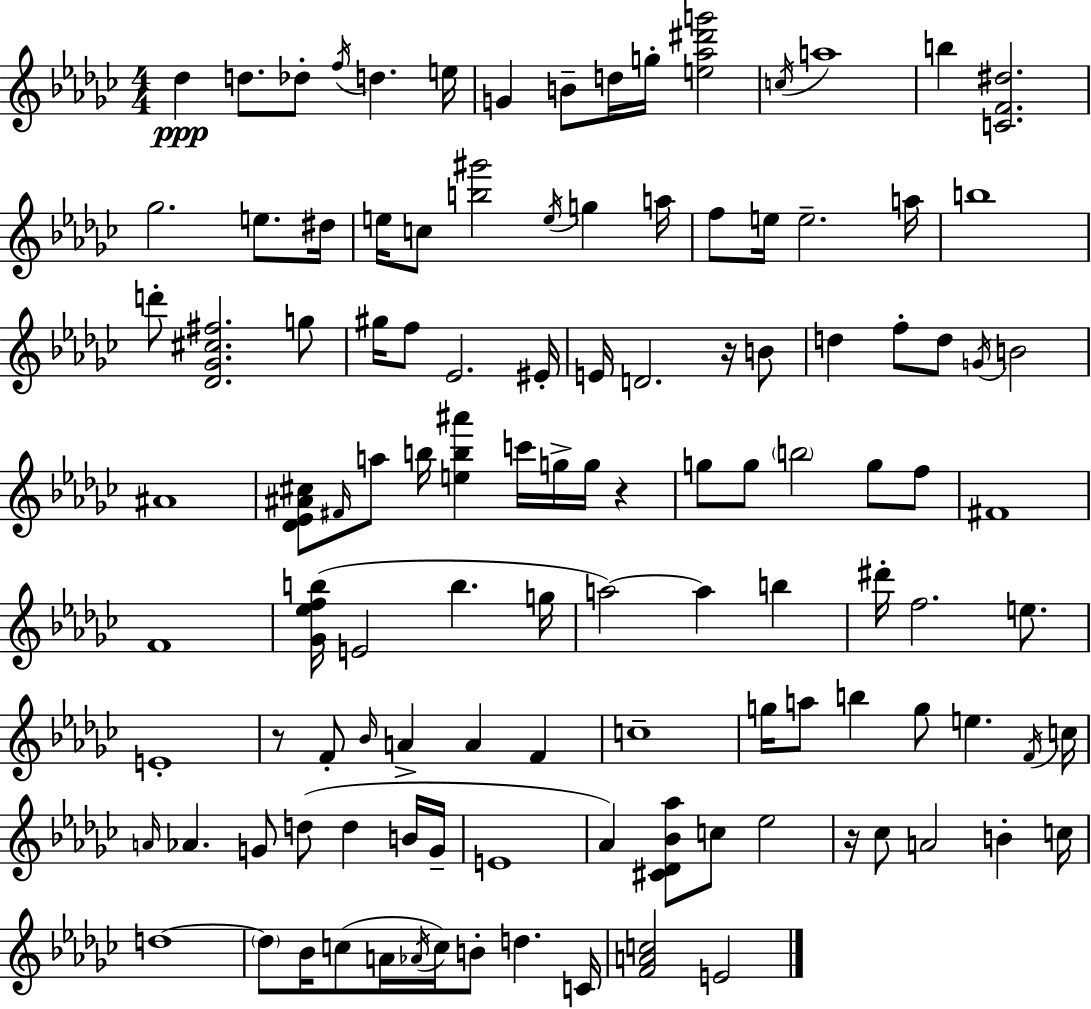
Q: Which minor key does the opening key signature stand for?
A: Eb minor